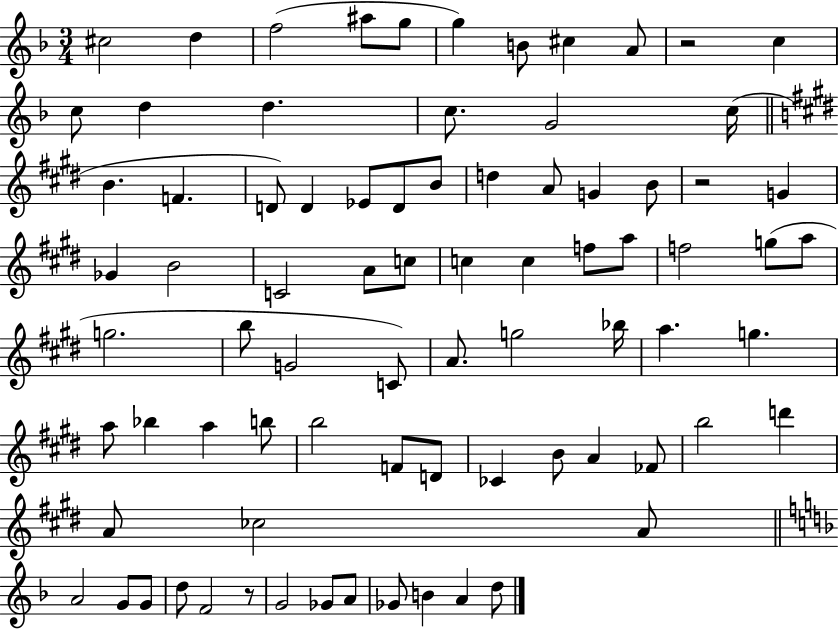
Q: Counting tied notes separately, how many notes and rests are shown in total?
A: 80